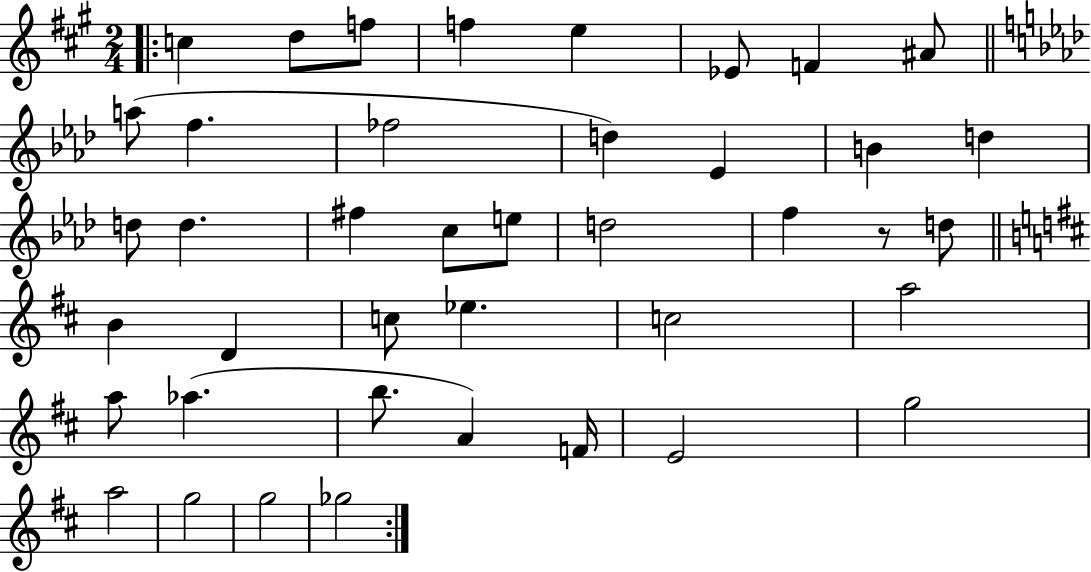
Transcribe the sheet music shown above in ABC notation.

X:1
T:
M:2/4
L:1/8
K:A
|: =c2 d =f | =f2 e2 | _E =F2 ^A ||
K:Fm
(=a f3 | _f4 | =d2) E2 | =B2 =d2 |
=d =d3 | ^f2 c =e | =d4 | f2 z =d ||
K:D
B2 D2 | =c _e3 | =c4 | a4 |
a (_a3 | b3/2 A2) =F/2 | E4 | g4 |
a4 | g4 | g4 | _g4 :|